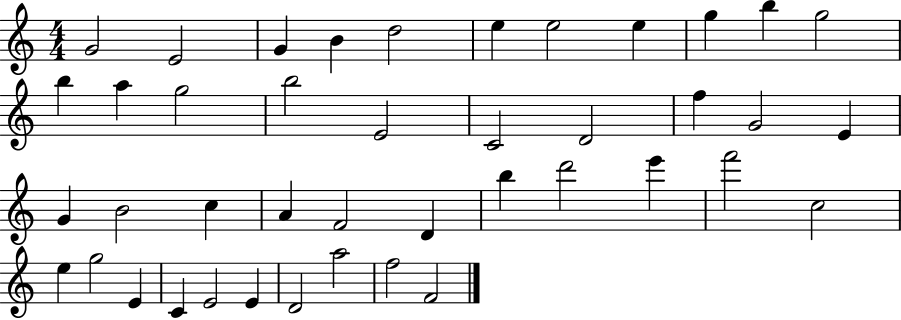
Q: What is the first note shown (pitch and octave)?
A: G4